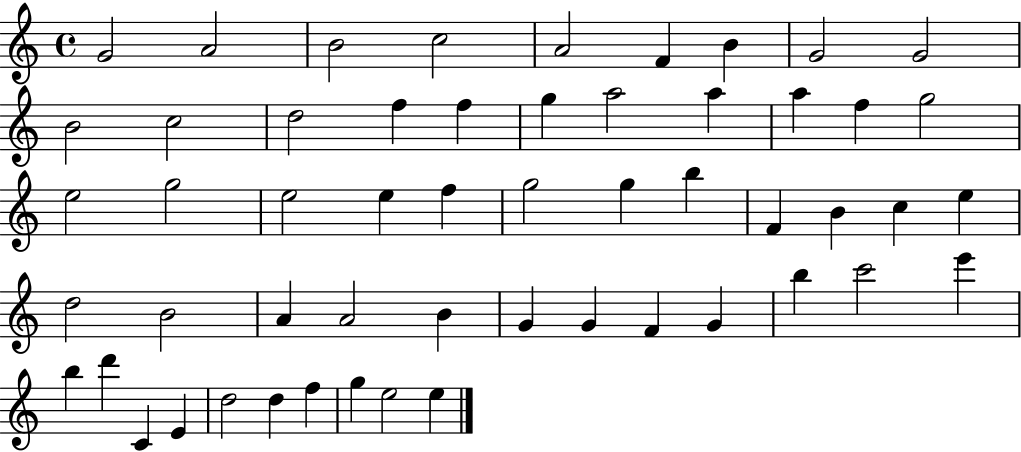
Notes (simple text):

G4/h A4/h B4/h C5/h A4/h F4/q B4/q G4/h G4/h B4/h C5/h D5/h F5/q F5/q G5/q A5/h A5/q A5/q F5/q G5/h E5/h G5/h E5/h E5/q F5/q G5/h G5/q B5/q F4/q B4/q C5/q E5/q D5/h B4/h A4/q A4/h B4/q G4/q G4/q F4/q G4/q B5/q C6/h E6/q B5/q D6/q C4/q E4/q D5/h D5/q F5/q G5/q E5/h E5/q